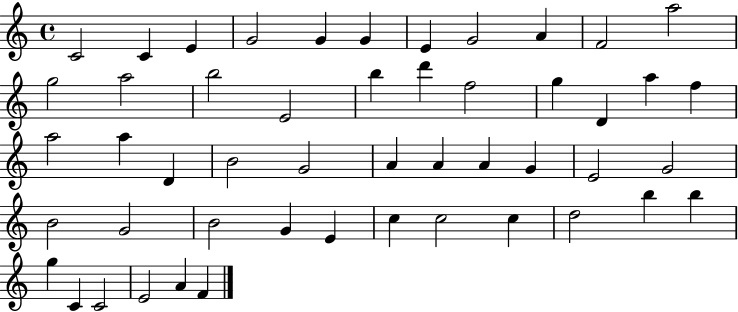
{
  \clef treble
  \time 4/4
  \defaultTimeSignature
  \key c \major
  c'2 c'4 e'4 | g'2 g'4 g'4 | e'4 g'2 a'4 | f'2 a''2 | \break g''2 a''2 | b''2 e'2 | b''4 d'''4 f''2 | g''4 d'4 a''4 f''4 | \break a''2 a''4 d'4 | b'2 g'2 | a'4 a'4 a'4 g'4 | e'2 g'2 | \break b'2 g'2 | b'2 g'4 e'4 | c''4 c''2 c''4 | d''2 b''4 b''4 | \break g''4 c'4 c'2 | e'2 a'4 f'4 | \bar "|."
}